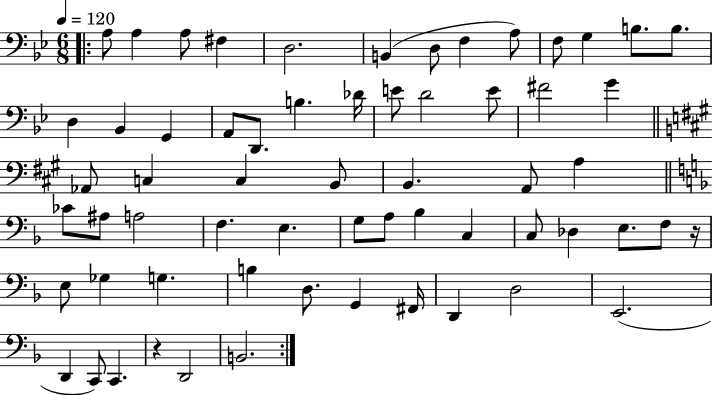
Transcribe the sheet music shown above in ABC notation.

X:1
T:
M:6/8
L:1/8
Q:1/4=120
K:Bb clef=bass
|: A, A,2 A, ^F,2 | D,6 | (=B,,2 D, F,2 A,) | F, G,2 =B,3/2 =B,3/2 |
D,2 B,,2 G,,2 | A,, D,,3/2 =B,3 _D/2 | =E D4 =E | ^F4 G2 ||
K:A clef=bass
_A,, =C,2 =C,2 B,, | B,,3 A,, A,2 ||
K:F clef=bass
_C ^A, =A,4 | F,3 E,3 | G, A, B,2 C,2 | C, _D,2 E,3/2 F, z/2 |
E, _G,2 =G,3 | =B,2 D,3/2 G,,2 ^F,,/2 | D,,2 D,4 | (E,,6 |
D,,2 C,,) C,,3 | z2 D,,4 | =B,,6 :|